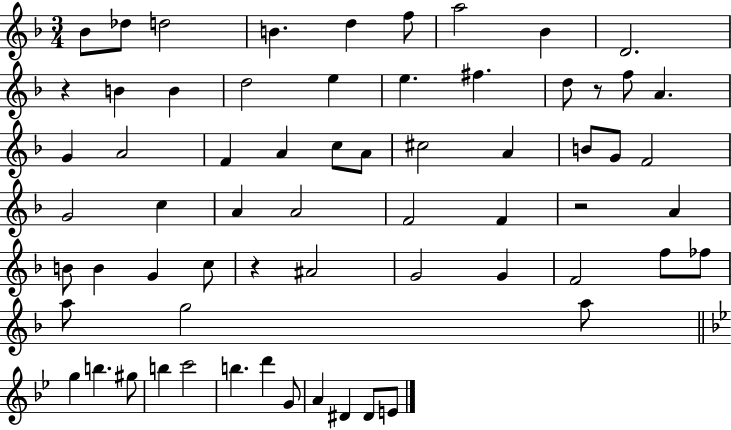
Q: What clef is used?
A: treble